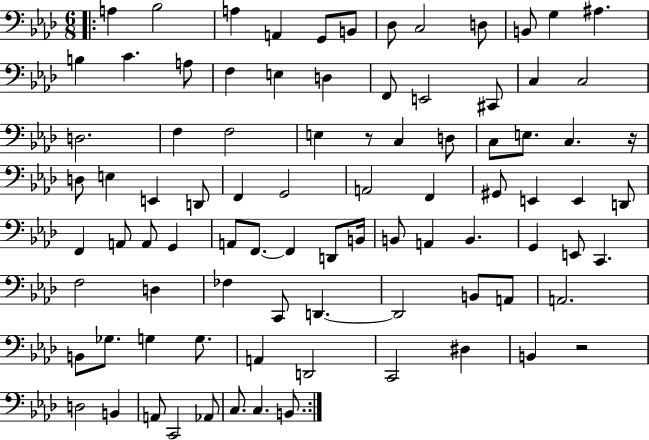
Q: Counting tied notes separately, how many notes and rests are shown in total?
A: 88